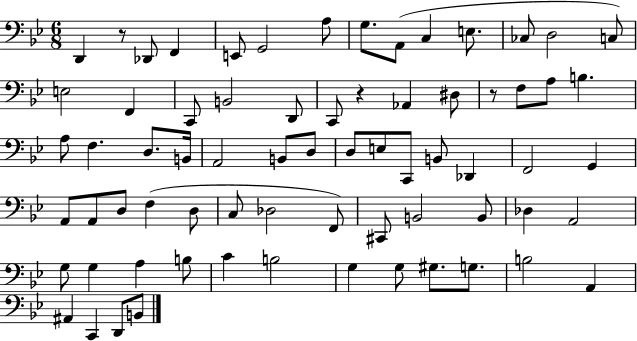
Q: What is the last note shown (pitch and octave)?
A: B2